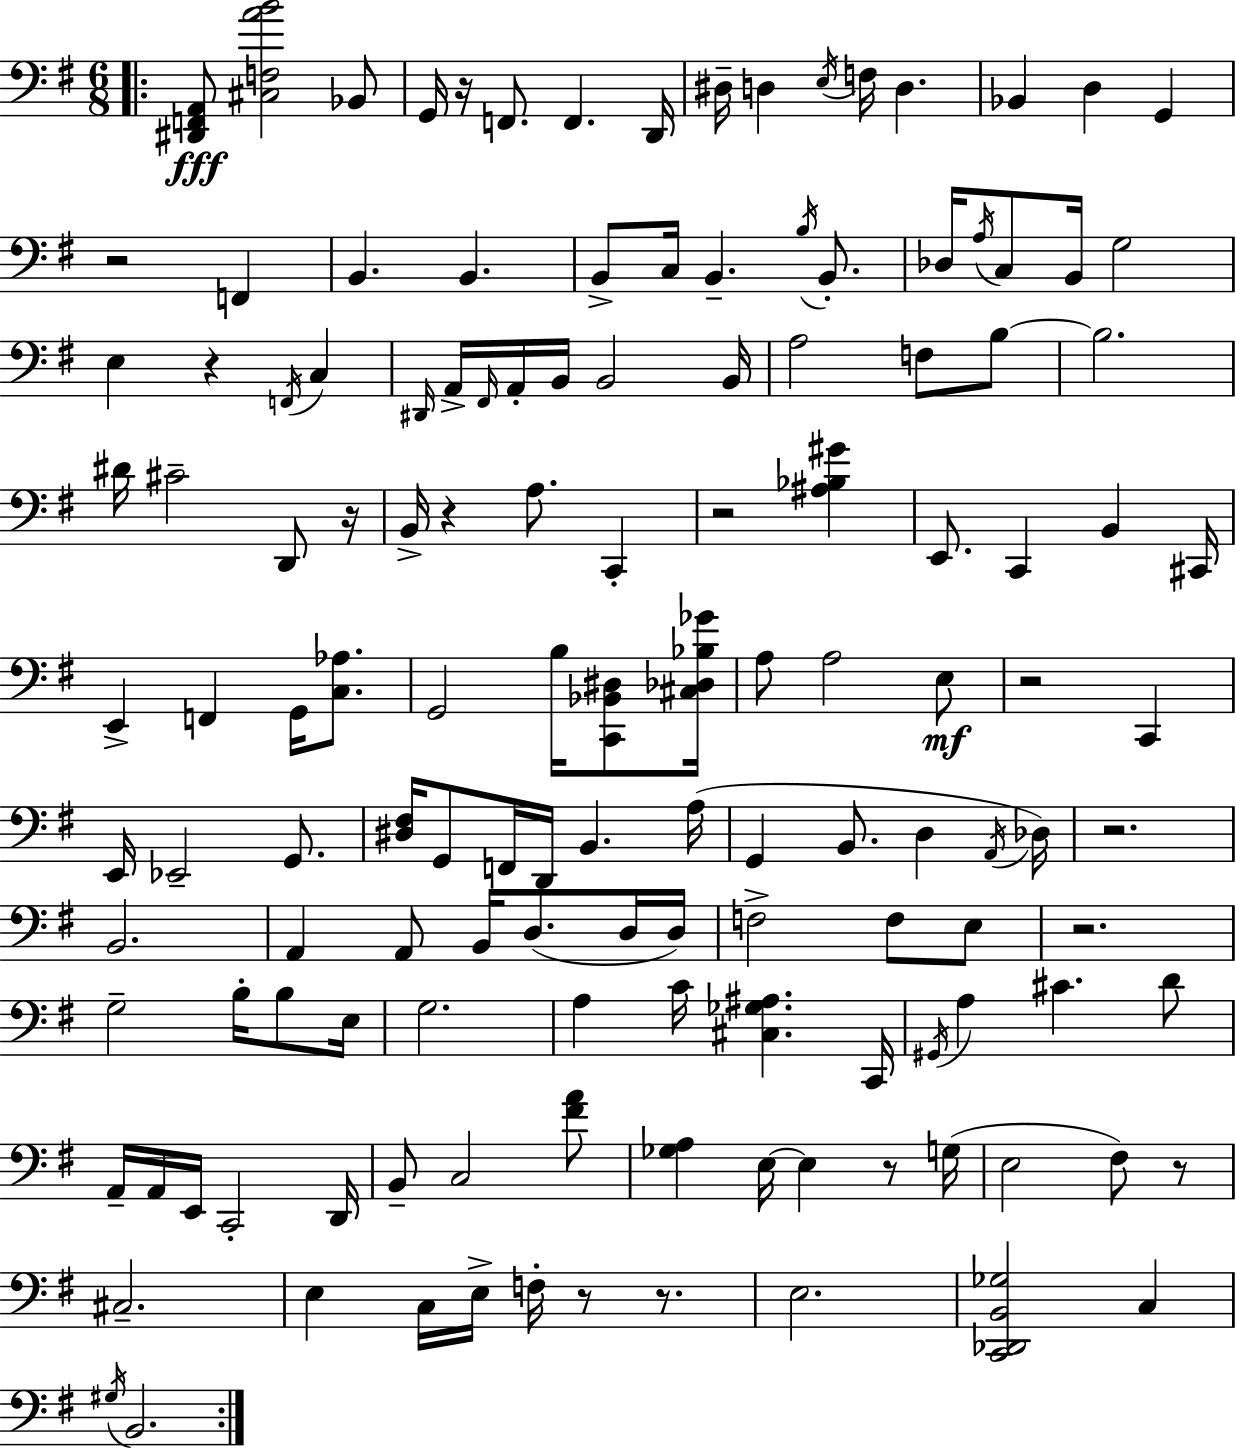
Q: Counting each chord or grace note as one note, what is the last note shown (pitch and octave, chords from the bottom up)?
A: B2